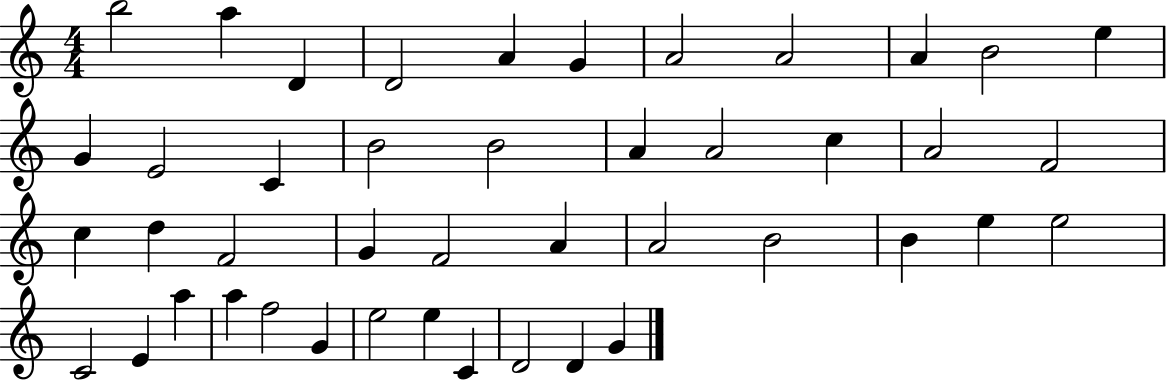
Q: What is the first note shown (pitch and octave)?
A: B5